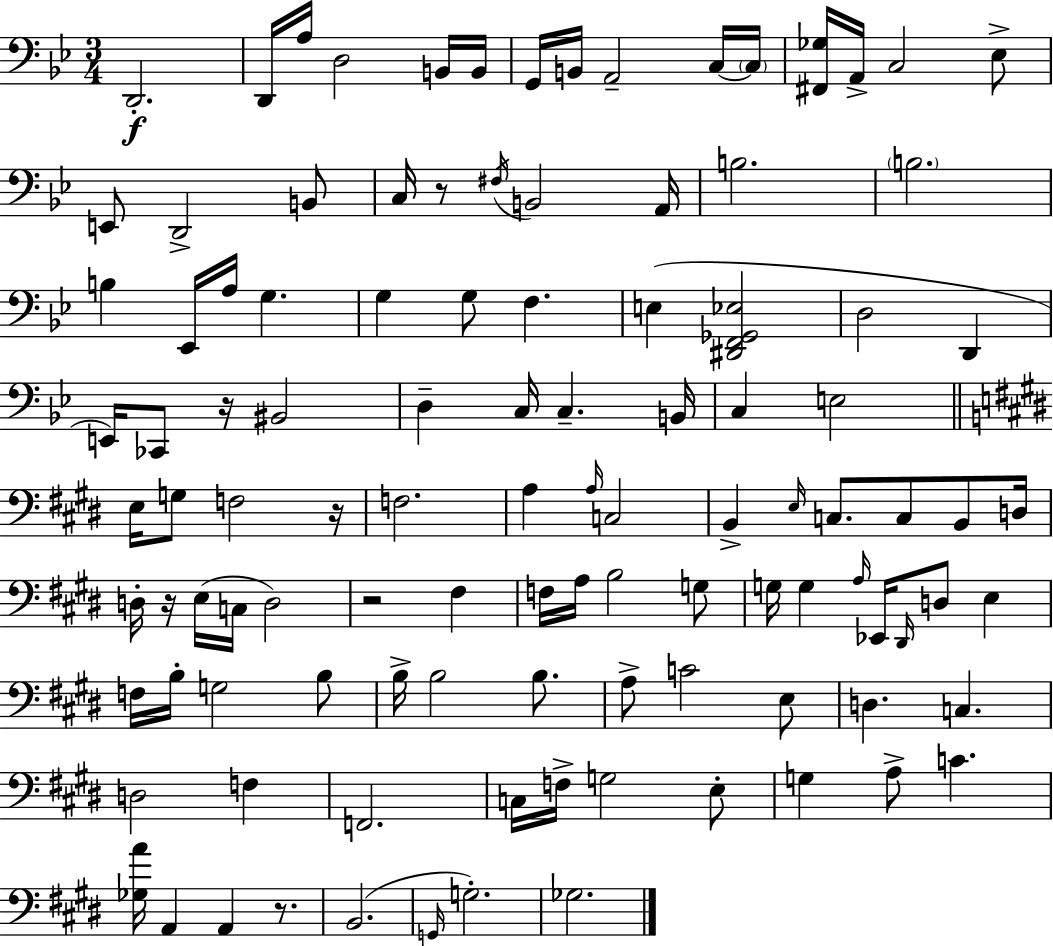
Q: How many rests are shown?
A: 6